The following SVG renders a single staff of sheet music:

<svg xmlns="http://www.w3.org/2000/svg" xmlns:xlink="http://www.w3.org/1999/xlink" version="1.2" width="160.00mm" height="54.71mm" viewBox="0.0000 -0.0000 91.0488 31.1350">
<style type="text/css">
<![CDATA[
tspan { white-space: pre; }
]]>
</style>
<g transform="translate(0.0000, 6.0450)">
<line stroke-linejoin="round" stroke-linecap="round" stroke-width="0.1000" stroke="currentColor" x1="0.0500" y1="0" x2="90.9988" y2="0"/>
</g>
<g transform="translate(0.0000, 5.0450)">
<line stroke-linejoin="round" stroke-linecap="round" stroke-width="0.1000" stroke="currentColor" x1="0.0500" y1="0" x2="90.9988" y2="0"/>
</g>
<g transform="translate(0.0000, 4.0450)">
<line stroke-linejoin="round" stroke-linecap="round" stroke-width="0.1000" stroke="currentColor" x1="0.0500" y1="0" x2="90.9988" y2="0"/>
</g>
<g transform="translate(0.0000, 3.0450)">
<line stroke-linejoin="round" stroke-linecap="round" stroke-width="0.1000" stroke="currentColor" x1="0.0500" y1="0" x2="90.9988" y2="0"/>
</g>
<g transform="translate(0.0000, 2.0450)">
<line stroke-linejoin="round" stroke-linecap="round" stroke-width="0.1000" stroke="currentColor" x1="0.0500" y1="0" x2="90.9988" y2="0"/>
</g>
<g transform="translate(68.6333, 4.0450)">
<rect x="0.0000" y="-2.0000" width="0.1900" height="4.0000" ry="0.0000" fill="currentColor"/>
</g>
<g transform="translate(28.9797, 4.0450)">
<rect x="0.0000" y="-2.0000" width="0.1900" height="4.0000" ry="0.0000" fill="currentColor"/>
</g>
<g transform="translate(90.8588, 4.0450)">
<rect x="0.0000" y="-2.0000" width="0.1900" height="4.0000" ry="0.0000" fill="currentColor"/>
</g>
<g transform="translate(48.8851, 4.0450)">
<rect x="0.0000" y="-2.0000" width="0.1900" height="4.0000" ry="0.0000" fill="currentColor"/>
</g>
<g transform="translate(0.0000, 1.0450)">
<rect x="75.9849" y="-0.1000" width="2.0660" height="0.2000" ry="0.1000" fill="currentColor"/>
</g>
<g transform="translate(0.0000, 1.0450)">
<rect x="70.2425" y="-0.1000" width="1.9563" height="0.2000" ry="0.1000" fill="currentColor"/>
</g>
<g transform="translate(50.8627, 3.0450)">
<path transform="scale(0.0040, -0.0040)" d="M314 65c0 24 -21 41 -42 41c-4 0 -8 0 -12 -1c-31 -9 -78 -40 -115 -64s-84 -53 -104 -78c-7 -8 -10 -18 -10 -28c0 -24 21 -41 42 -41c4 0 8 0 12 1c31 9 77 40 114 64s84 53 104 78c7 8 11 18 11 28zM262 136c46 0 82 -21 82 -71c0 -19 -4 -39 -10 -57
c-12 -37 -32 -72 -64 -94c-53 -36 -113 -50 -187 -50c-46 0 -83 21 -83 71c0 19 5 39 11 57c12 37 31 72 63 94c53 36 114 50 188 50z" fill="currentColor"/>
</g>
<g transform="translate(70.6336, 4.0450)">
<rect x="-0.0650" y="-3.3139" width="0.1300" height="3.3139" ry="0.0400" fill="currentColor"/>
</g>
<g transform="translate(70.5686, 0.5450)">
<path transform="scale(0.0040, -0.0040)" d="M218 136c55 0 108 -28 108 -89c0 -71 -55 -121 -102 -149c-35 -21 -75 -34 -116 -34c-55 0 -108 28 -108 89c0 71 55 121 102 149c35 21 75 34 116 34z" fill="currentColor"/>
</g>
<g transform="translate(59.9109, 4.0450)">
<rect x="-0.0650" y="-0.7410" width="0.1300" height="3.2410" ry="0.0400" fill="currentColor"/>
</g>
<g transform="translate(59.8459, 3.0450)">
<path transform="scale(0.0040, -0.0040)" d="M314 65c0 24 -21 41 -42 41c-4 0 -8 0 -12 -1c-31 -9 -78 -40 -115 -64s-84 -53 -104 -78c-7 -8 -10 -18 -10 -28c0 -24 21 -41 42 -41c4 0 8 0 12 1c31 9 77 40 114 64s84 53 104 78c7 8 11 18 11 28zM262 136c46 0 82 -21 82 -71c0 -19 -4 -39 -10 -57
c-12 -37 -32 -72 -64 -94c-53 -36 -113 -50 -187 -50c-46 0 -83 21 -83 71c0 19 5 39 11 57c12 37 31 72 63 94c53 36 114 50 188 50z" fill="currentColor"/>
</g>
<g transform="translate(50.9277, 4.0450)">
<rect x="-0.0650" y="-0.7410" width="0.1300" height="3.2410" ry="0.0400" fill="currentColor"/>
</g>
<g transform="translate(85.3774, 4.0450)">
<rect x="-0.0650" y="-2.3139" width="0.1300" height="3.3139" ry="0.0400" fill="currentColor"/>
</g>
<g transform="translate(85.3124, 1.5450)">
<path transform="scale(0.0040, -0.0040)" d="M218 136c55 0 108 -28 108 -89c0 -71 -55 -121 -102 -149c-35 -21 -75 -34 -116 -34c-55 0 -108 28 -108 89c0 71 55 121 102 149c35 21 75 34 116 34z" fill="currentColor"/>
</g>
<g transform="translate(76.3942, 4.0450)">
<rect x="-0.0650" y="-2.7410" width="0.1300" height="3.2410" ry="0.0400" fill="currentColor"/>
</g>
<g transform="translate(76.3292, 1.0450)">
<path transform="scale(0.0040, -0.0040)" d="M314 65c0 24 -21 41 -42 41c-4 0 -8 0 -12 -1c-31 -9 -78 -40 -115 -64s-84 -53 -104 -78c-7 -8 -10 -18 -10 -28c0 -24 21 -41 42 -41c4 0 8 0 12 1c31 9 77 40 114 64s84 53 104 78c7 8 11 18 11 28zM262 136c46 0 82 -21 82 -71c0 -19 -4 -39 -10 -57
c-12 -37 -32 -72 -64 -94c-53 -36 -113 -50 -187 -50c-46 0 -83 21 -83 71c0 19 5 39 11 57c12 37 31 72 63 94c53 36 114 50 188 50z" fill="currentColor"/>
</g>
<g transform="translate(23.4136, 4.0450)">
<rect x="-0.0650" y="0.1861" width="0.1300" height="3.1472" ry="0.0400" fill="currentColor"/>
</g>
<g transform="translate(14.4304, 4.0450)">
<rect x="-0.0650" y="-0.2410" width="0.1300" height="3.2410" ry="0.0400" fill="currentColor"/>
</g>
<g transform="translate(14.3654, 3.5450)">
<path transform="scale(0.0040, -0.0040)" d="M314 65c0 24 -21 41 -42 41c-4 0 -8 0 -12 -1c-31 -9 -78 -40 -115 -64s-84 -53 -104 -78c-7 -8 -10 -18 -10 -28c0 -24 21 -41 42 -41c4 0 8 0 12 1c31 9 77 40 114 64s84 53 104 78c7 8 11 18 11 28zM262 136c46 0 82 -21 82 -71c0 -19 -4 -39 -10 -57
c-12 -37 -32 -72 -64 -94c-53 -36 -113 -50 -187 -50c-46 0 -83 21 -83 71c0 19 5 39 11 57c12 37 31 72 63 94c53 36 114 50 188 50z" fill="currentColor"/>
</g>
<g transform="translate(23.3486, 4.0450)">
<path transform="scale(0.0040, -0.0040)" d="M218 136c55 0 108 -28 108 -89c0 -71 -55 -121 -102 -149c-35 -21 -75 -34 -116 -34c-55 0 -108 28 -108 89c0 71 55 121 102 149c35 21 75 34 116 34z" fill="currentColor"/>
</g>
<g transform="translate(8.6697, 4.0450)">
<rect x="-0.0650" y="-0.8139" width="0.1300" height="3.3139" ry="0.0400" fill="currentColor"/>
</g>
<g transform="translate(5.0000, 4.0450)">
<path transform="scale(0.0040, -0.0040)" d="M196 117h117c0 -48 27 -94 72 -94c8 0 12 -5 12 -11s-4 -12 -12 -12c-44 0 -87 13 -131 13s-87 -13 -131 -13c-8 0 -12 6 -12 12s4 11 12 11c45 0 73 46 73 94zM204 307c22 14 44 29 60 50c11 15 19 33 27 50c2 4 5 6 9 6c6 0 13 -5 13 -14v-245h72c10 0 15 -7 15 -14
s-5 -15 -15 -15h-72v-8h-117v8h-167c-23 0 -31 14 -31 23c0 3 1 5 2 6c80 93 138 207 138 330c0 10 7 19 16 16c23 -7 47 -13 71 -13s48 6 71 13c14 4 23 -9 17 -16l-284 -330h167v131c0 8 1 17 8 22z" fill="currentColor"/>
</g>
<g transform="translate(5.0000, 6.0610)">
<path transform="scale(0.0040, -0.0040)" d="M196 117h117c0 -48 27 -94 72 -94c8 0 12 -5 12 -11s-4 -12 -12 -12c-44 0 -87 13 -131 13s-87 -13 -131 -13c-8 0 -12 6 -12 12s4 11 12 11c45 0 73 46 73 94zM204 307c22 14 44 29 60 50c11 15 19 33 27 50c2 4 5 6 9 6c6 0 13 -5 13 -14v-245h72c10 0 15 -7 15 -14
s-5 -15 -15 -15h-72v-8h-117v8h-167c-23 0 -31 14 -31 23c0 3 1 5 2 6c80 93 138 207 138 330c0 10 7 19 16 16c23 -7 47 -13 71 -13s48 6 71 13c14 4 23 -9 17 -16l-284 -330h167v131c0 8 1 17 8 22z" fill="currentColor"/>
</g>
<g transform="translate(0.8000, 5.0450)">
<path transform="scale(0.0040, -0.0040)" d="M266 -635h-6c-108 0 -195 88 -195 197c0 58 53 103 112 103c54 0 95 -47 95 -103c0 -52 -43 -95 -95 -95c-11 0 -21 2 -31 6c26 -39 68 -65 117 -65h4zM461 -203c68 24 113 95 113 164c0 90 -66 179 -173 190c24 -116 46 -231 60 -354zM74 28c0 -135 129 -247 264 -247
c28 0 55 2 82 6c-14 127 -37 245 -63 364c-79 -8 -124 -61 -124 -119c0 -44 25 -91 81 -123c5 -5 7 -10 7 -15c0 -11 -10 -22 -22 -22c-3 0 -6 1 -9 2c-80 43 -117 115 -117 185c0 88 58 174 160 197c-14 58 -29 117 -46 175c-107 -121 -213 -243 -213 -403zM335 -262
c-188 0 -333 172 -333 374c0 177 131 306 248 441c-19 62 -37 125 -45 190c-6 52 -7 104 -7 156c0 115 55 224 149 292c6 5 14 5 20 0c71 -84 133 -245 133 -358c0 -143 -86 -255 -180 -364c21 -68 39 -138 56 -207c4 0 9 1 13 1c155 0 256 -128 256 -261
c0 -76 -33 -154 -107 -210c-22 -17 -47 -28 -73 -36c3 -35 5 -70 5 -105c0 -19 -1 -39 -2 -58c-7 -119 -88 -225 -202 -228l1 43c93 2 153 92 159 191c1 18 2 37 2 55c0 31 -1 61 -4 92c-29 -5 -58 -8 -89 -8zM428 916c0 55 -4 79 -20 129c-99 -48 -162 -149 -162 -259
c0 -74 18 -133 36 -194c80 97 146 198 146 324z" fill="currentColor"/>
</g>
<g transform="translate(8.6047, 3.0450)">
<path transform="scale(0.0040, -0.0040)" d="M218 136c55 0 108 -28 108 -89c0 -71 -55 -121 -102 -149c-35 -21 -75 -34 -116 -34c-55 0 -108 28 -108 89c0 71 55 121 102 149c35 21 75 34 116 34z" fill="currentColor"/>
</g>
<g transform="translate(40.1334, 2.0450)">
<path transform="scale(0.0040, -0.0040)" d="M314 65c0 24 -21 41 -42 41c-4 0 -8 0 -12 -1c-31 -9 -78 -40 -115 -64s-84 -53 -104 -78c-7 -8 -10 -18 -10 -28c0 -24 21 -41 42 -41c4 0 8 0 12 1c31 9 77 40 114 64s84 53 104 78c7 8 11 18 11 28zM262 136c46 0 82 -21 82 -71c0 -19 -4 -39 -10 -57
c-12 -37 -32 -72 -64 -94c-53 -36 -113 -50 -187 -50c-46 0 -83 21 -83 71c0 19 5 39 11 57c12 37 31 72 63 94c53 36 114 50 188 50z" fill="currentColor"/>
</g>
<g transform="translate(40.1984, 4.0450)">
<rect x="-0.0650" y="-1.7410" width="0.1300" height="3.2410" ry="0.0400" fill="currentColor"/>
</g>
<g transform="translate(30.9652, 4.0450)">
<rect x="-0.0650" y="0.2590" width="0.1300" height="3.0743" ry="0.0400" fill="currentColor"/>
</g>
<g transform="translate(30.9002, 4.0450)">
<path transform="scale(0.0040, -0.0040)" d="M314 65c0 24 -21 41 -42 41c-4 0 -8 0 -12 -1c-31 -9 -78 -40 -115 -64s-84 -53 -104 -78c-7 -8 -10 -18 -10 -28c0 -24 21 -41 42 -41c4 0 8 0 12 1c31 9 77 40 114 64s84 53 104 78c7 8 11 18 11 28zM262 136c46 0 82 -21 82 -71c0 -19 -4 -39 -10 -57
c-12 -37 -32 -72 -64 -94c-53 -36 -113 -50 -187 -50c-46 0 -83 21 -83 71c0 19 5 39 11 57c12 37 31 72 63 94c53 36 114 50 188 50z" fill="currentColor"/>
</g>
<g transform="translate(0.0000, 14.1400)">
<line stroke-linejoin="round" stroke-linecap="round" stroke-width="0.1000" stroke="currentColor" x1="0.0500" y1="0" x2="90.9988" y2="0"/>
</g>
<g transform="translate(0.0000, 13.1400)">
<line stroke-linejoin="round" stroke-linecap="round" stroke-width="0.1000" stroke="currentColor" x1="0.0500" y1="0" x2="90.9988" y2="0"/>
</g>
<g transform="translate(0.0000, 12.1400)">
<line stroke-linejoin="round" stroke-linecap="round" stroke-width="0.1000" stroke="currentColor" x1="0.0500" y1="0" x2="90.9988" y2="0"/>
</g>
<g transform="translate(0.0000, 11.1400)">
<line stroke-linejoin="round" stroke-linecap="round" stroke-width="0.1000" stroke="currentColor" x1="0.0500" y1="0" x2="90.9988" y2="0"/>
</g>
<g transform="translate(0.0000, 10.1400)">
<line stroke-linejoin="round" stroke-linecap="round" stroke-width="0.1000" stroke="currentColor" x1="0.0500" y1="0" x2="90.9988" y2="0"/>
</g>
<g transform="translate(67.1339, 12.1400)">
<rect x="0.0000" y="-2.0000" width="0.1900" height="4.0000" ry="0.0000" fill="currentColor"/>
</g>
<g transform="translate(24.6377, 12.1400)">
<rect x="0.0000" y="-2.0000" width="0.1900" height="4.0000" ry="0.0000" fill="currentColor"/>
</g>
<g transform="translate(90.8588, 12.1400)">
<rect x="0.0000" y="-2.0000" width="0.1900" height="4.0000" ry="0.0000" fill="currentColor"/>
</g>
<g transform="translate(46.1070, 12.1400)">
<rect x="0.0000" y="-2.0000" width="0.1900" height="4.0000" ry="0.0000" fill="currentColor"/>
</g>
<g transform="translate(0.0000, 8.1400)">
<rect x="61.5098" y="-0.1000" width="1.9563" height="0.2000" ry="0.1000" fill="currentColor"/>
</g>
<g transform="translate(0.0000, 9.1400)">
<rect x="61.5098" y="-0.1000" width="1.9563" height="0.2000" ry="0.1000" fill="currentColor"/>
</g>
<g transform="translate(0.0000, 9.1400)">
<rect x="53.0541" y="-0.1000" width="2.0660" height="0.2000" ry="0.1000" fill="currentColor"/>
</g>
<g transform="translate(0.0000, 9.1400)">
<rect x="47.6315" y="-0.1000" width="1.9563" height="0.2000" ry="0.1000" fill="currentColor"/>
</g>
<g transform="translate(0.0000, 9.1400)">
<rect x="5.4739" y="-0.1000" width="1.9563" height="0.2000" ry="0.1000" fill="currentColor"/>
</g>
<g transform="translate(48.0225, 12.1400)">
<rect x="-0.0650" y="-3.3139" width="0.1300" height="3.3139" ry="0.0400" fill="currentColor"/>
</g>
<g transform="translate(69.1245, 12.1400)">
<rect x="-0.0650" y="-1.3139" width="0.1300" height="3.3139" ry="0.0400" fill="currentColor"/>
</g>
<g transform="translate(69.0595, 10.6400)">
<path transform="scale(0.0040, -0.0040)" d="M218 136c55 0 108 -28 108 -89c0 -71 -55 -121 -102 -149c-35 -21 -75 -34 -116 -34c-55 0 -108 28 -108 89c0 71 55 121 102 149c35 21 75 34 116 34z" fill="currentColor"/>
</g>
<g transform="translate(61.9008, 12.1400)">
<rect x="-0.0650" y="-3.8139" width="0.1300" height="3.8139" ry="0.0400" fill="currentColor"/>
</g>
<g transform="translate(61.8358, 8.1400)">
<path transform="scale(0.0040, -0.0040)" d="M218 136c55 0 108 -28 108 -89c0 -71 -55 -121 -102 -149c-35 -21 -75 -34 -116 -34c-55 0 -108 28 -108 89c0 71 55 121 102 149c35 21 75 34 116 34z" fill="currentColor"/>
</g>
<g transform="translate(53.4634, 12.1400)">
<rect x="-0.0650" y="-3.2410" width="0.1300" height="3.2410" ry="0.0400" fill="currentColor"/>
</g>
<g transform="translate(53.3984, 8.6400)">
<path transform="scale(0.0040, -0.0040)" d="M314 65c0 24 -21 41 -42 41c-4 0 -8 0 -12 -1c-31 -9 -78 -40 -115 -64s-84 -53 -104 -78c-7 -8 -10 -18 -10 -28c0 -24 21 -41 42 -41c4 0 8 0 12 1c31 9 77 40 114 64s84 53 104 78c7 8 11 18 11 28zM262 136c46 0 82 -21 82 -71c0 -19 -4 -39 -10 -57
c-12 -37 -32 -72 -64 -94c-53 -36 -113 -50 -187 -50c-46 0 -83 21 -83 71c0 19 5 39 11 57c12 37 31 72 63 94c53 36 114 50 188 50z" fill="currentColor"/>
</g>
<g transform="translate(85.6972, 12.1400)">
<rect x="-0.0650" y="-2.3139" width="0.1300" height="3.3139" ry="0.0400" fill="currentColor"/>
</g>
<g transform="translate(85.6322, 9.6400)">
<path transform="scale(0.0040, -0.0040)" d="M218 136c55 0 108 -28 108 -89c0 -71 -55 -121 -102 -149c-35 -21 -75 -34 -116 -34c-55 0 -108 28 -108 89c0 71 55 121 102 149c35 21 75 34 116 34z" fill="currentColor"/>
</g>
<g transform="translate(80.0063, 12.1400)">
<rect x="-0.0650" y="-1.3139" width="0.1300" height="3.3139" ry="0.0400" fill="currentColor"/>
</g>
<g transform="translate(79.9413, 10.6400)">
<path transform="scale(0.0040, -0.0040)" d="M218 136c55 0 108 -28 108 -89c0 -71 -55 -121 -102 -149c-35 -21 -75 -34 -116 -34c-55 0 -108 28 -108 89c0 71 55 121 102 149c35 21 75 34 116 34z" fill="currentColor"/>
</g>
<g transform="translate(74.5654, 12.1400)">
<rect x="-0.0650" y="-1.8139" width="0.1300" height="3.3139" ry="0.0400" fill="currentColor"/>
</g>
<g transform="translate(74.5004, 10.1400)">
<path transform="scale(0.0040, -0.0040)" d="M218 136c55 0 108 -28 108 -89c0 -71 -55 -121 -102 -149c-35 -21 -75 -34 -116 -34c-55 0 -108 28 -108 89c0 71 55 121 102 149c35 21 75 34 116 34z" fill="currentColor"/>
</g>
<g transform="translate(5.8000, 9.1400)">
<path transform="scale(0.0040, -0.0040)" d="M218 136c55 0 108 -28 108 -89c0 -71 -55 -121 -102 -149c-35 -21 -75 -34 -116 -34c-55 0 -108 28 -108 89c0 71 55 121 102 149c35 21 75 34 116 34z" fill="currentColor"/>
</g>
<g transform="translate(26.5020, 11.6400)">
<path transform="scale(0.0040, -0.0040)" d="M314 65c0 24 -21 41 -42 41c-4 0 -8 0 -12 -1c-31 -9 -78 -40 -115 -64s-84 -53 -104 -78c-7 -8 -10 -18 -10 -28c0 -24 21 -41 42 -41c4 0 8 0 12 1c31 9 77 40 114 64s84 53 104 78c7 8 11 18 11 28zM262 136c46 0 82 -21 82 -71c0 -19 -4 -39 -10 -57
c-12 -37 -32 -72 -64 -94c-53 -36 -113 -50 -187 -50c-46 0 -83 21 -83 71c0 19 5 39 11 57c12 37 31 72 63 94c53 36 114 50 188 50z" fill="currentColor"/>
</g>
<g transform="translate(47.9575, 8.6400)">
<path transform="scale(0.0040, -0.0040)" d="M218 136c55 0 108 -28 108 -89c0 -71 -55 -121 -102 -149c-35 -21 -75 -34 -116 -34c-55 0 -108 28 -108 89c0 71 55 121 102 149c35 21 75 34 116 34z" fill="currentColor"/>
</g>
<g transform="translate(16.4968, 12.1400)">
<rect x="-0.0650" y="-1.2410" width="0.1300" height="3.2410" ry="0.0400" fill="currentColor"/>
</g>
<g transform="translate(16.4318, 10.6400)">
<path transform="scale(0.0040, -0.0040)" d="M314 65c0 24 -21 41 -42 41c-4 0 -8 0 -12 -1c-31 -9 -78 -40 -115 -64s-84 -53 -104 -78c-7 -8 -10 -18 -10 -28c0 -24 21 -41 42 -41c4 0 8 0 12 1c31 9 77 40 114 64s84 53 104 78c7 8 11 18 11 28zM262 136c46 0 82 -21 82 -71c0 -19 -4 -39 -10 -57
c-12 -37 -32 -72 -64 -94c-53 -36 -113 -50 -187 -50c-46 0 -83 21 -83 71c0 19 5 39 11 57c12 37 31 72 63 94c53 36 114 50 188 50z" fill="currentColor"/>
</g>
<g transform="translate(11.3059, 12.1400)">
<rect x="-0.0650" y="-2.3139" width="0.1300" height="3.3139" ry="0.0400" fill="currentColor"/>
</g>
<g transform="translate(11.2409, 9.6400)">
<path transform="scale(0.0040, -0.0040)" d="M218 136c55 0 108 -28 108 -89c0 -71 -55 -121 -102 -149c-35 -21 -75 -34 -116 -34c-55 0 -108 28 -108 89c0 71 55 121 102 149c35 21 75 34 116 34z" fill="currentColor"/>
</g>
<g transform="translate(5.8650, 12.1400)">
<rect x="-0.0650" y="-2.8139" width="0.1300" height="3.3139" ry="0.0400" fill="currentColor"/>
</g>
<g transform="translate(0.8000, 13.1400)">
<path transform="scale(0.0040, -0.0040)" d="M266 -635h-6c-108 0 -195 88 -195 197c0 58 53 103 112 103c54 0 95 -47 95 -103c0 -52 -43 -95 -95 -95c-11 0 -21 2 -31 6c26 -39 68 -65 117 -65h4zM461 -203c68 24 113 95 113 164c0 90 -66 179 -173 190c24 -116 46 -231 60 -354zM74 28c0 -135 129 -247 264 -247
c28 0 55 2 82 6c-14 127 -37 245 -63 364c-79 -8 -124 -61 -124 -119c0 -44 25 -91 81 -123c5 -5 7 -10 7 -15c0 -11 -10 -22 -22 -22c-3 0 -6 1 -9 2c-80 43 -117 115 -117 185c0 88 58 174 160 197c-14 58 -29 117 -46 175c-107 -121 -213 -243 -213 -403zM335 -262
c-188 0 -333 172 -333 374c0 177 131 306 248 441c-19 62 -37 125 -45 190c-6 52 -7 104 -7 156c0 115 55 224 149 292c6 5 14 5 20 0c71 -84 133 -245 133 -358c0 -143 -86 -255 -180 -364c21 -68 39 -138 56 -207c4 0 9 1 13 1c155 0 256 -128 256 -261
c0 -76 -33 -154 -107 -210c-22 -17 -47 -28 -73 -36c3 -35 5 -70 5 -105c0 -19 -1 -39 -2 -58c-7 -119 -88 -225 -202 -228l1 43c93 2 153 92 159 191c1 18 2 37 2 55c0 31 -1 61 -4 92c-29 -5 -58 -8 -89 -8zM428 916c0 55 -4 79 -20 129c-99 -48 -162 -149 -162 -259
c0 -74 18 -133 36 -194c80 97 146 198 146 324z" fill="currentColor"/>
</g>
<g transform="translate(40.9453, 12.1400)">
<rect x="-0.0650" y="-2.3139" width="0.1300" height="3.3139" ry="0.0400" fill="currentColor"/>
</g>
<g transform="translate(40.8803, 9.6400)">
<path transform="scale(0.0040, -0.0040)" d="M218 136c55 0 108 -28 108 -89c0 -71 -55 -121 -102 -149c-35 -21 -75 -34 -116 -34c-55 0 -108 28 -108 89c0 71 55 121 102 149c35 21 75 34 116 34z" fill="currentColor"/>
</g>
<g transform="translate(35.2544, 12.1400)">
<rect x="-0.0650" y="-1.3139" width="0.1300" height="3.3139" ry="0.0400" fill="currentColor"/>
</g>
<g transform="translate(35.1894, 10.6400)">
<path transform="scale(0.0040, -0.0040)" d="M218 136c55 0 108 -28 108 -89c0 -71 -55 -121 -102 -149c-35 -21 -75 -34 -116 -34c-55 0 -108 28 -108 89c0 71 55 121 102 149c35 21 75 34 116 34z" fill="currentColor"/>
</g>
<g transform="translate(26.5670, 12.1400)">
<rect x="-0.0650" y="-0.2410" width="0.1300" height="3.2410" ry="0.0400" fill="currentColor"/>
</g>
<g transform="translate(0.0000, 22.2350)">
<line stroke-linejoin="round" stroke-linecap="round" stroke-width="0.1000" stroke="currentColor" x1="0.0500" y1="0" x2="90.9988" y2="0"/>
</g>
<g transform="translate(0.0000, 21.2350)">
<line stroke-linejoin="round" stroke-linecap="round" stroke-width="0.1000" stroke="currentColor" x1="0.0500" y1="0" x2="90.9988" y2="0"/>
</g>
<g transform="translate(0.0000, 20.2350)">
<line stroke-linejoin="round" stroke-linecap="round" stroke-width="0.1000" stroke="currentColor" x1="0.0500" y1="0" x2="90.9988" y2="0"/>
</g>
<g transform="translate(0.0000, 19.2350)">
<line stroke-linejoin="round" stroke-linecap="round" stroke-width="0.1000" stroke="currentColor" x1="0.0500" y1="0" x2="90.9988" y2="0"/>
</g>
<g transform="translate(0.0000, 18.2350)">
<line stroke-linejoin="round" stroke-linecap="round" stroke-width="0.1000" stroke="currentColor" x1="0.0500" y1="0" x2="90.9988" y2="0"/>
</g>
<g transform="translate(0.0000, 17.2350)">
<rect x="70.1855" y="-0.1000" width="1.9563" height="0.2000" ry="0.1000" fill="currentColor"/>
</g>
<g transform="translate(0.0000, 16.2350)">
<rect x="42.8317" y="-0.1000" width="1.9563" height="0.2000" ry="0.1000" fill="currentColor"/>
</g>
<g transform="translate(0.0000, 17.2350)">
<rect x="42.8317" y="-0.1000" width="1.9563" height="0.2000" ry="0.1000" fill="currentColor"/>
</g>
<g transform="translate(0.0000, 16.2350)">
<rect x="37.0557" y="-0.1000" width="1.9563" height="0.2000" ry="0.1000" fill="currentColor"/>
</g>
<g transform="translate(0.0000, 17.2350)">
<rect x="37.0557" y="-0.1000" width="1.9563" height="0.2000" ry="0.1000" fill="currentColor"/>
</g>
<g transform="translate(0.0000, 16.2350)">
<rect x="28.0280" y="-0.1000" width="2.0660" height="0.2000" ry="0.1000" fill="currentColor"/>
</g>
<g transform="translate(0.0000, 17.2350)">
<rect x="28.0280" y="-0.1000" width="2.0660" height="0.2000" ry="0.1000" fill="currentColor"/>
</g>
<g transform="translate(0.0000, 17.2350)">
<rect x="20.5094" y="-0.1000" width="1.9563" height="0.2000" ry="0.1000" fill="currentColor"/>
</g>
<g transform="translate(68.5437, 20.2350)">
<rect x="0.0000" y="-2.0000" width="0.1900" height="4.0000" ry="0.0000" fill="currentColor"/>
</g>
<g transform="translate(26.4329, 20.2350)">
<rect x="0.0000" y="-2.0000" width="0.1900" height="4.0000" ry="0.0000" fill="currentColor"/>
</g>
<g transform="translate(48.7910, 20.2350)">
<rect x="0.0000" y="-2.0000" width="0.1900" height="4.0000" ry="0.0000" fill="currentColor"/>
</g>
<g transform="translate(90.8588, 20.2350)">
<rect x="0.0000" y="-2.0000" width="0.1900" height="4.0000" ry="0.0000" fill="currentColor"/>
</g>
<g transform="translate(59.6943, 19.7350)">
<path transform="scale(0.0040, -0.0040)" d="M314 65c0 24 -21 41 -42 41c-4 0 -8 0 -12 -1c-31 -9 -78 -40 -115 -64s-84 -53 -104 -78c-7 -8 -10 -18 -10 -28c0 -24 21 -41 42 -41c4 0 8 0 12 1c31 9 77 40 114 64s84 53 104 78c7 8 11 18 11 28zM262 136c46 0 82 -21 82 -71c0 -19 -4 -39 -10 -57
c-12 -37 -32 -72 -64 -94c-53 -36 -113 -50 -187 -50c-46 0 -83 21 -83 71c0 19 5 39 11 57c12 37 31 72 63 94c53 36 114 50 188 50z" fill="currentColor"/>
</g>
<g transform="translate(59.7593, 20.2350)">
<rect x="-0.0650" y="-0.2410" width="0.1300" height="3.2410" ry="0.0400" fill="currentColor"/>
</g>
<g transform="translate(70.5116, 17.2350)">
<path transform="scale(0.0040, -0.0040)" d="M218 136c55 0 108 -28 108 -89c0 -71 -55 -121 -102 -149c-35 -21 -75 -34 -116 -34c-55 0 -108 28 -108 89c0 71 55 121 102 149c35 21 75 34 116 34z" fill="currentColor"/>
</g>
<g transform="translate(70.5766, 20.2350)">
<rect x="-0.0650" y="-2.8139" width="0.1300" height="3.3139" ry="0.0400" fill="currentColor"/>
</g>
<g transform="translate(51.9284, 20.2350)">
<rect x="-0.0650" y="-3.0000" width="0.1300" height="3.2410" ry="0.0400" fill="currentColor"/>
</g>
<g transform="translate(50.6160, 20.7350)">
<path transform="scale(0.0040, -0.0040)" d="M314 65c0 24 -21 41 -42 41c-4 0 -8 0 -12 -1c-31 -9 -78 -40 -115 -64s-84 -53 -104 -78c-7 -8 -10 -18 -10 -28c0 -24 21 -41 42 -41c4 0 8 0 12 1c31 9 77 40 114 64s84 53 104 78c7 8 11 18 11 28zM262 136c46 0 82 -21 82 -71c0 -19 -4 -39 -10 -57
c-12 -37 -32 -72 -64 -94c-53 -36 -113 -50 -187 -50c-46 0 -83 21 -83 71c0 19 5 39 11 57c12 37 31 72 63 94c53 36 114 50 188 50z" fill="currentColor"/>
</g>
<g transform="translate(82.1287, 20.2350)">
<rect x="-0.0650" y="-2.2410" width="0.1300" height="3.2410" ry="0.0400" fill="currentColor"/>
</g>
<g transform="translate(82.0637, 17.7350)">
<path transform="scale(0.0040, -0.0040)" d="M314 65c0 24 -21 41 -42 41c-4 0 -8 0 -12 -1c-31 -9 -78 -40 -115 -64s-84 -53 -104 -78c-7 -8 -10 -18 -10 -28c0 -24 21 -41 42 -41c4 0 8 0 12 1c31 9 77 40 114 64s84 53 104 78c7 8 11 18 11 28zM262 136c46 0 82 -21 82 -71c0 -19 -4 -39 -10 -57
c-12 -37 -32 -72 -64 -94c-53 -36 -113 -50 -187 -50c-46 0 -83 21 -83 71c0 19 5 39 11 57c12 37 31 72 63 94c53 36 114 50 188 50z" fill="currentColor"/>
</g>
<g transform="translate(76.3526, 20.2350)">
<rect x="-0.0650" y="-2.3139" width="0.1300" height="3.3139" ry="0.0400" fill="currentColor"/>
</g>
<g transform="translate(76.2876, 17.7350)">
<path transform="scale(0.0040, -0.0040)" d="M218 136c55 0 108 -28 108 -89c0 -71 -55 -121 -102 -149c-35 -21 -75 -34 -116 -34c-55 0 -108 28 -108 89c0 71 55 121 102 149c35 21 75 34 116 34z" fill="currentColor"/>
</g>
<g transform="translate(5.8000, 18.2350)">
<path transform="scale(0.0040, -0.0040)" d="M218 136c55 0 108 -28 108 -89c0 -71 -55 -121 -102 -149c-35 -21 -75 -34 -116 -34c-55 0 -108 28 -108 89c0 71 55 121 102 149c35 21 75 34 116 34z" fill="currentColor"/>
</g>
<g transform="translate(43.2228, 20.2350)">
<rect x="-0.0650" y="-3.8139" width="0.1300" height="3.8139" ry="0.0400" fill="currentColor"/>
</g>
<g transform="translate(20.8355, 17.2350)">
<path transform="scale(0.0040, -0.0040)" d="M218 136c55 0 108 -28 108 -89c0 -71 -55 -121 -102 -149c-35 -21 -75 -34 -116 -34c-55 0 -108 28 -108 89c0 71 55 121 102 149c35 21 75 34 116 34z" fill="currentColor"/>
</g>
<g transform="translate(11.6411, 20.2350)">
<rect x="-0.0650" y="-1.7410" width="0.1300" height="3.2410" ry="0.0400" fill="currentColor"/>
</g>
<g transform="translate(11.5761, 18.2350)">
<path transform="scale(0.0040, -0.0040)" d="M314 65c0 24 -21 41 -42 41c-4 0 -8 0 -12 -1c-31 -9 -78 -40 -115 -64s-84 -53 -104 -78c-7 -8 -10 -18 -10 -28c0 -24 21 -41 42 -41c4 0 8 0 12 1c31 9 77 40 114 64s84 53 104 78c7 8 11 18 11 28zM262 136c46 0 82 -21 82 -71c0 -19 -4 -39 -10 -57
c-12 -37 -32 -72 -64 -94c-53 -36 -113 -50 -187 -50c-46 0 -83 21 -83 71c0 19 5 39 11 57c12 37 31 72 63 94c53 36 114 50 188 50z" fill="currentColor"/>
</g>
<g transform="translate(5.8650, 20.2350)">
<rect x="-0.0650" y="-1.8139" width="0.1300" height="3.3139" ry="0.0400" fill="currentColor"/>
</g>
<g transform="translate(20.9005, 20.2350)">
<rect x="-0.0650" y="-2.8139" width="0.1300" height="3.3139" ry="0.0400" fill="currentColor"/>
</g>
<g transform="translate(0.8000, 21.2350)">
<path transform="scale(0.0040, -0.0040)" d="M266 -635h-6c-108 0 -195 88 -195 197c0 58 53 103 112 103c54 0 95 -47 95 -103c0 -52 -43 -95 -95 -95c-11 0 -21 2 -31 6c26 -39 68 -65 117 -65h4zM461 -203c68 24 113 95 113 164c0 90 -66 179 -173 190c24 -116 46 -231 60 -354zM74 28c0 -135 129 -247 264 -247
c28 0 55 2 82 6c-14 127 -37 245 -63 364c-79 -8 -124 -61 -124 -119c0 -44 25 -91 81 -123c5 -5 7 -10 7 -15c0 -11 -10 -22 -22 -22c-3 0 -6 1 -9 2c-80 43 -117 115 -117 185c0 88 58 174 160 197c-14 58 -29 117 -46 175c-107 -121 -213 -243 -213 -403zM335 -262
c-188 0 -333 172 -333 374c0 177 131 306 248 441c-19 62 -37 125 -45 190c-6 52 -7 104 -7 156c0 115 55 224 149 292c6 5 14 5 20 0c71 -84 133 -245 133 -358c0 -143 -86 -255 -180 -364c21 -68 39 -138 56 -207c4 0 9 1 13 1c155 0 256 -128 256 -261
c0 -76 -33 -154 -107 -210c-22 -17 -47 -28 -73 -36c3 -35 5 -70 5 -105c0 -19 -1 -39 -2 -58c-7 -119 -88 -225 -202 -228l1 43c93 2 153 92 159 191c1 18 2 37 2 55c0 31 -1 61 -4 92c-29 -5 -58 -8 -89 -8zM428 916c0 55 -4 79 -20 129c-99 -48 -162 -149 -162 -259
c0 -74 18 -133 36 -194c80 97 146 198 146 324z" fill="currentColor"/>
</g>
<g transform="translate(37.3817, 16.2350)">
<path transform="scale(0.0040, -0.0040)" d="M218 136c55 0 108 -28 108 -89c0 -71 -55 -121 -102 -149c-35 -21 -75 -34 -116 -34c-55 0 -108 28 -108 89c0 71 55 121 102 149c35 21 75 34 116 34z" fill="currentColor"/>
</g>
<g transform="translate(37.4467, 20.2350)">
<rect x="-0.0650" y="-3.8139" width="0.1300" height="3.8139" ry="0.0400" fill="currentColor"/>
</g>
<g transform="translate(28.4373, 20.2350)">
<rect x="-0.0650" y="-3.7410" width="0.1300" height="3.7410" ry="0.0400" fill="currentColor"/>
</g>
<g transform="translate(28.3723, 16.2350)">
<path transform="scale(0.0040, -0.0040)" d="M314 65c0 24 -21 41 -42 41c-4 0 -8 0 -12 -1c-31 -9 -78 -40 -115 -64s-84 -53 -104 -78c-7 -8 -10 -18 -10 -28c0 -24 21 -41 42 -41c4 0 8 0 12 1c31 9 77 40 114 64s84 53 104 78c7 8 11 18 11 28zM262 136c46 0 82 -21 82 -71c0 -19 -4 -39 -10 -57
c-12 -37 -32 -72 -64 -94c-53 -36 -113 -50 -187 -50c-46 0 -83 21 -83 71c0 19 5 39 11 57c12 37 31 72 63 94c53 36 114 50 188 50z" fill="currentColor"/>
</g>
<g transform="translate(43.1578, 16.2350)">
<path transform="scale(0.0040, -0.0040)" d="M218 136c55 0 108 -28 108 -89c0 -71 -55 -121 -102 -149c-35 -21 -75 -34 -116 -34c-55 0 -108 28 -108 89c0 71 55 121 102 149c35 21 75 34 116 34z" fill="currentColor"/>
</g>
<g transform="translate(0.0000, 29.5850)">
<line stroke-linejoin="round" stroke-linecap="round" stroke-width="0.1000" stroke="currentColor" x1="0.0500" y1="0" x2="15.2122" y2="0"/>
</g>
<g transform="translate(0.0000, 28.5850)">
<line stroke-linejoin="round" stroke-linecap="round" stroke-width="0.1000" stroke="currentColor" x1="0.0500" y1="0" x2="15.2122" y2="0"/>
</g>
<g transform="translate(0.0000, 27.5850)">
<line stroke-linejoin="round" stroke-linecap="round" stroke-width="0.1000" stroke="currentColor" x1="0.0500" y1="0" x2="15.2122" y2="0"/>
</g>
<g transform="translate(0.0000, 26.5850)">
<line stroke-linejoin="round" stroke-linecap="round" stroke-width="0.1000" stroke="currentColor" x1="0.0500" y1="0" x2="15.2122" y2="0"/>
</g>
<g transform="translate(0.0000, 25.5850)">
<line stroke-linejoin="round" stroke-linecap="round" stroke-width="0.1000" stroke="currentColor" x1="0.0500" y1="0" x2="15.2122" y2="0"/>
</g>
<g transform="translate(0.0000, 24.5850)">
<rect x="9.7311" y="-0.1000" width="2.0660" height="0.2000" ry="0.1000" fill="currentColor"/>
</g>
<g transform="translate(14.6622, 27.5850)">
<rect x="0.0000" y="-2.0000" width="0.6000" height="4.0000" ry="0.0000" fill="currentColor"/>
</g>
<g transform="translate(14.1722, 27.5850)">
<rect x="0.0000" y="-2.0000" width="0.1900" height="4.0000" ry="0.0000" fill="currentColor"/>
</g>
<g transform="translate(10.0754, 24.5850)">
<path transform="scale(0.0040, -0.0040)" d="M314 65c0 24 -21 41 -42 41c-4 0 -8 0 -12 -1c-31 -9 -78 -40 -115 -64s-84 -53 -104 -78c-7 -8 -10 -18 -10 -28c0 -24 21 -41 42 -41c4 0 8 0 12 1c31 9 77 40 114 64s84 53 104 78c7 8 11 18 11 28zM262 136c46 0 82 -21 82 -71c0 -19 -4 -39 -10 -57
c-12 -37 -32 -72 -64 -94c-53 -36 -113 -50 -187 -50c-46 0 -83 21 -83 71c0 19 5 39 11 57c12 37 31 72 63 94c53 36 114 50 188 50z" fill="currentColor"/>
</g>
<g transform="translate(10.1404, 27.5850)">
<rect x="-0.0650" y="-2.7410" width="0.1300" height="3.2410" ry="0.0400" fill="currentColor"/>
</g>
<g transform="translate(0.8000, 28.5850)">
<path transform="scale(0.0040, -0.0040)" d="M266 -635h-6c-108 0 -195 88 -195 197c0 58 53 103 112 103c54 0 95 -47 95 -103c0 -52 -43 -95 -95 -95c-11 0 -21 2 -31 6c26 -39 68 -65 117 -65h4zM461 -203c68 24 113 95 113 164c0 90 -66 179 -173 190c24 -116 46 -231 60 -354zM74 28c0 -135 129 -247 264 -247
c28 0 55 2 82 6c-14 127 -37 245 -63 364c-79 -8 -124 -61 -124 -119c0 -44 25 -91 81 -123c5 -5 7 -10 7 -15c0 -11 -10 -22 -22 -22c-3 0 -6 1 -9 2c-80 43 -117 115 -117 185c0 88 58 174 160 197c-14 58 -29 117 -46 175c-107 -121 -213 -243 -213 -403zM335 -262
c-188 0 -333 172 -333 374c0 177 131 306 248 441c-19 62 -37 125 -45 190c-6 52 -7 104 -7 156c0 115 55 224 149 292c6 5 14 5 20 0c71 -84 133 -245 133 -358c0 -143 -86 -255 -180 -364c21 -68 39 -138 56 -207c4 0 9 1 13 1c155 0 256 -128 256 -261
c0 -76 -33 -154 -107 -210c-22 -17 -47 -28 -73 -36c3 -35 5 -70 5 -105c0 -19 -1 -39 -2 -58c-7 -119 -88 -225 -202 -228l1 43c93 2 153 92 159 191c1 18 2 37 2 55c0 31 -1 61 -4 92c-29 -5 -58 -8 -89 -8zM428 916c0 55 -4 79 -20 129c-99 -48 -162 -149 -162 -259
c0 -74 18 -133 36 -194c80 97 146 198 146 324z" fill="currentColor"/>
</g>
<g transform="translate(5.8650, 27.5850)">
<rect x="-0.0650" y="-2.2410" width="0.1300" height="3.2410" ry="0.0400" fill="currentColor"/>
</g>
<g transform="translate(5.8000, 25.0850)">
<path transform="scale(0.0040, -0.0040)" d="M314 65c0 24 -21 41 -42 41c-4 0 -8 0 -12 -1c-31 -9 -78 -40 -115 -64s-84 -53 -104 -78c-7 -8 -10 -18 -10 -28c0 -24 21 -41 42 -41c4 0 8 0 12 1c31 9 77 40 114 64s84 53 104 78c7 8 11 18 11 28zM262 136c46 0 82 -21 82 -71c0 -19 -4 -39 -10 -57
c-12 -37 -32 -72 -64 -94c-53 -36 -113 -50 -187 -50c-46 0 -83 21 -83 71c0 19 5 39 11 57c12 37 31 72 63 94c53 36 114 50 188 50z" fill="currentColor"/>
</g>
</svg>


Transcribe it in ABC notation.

X:1
T:
M:4/4
L:1/8
K:C
d2 c4 B2 | B4 f4 | d4 d4 | b2 a4 g2 |
a2 g2 e4 | c4 e2 g2 | b2 b4 c'2 | e2 f2 e2 g2 |
f2 f4 a2 | c'4 c'2 c'2 | A4 c4 | a2 g2 g4 |
g4 a4 |]